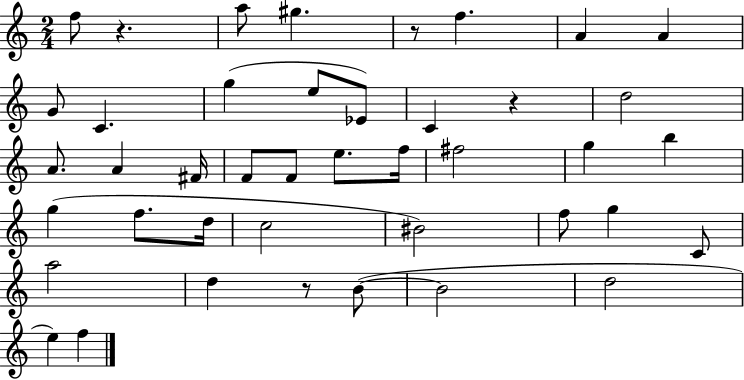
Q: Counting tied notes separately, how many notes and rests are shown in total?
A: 42